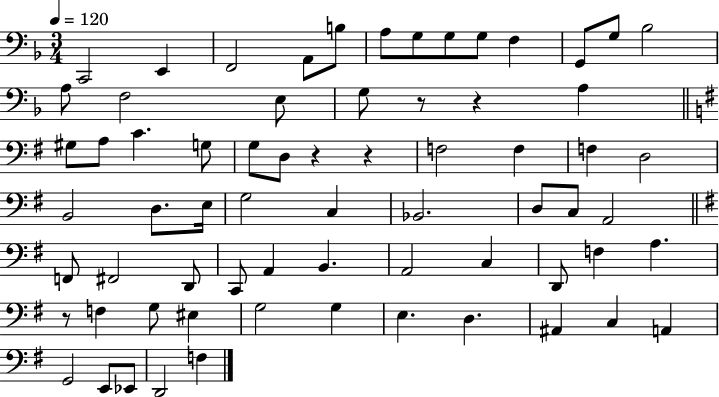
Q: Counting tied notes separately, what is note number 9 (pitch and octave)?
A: G3